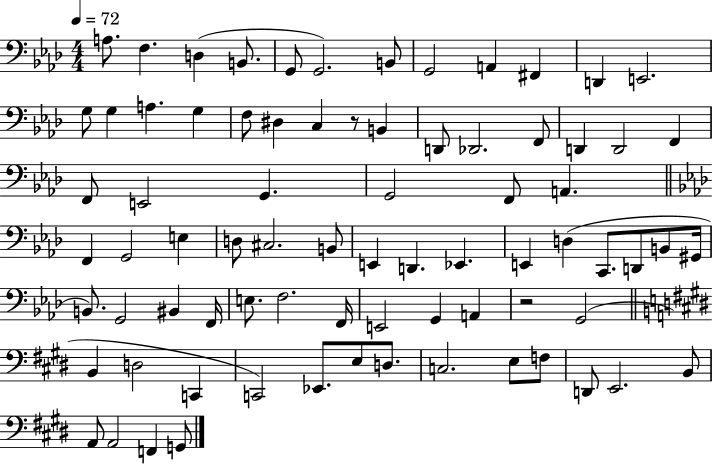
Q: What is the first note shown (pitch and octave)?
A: A3